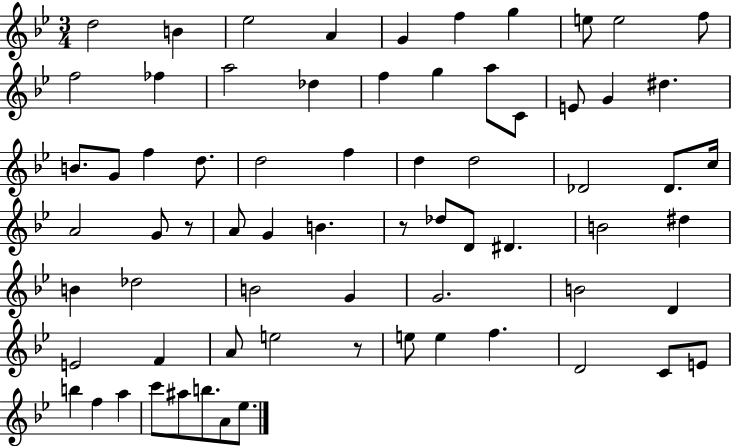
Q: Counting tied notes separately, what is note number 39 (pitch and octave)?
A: D4